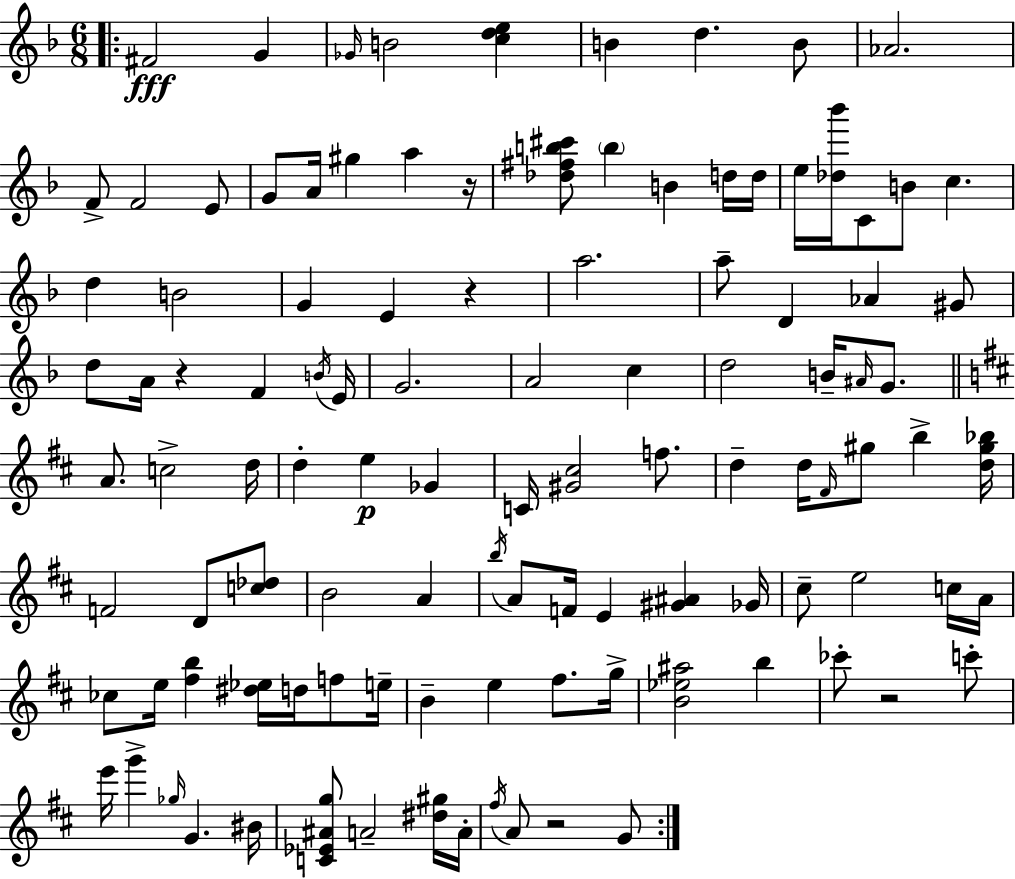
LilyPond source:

{
  \clef treble
  \numericTimeSignature
  \time 6/8
  \key f \major
  \repeat volta 2 { \bar ".|:" fis'2\fff g'4 | \grace { ges'16 } b'2 <c'' d'' e''>4 | b'4 d''4. b'8 | aes'2. | \break f'8-> f'2 e'8 | g'8 a'16 gis''4 a''4 r16 | <des'' fis'' b'' cis'''>8 \parenthesize b''4 b'4 d''16 d''16 | e''16 <des'' bes'''>16 c'8 b'8 c''4. | \break d''4 b'2 | g'4 e'4 r4 | a''2. | a''8-- d'4 aes'4 gis'8 | \break d''8 a'16 r4 f'4 \acciaccatura { b'16 } e'16 | g'2. | a'2 c''4 | d''2 b'16-- \grace { ais'16 } g'8. | \break \bar "||" \break \key d \major a'8. c''2-> d''16 | d''4-. e''4\p ges'4 | c'16 <gis' cis''>2 f''8. | d''4-- d''16 \grace { fis'16 } gis''8 b''4-> <d'' gis'' bes''>16 | \break f'2 d'8 <c'' des''>8 | b'2 a'4 | \acciaccatura { b''16 } a'8 f'16 e'4 <gis' ais'>4 ges'16 | cis''8-- e''2 c''16 a'16 | \break ces''8 e''16 <fis'' b''>4 <dis'' ees''>16 d''16 f''8 e''16-- | b'4-- e''4 fis''8. g''16-> | <b' ees'' ais''>2 b''4 | ces'''8-. r2 c'''8-. | \break e'''16 g'''4-> \grace { ges''16 } g'4. bis'16 | <c' ees' ais' g''>8 a'2-- <dis'' gis''>16 a'16-. | \acciaccatura { fis''16 } a'8 r2 g'8 | }
}